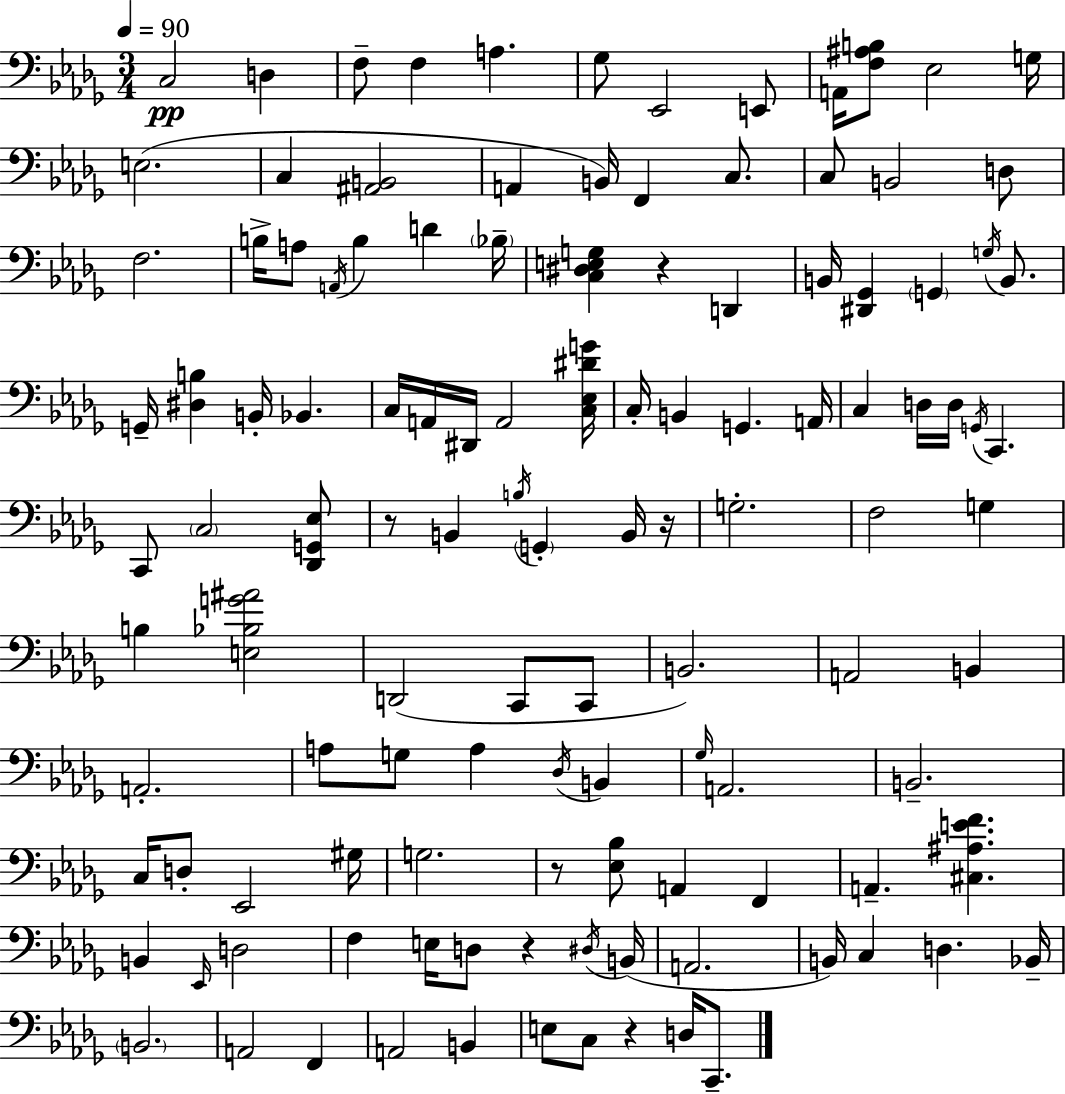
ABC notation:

X:1
T:
M:3/4
L:1/8
Q:1/4=90
K:Bbm clef=bass
!pp!C,4 =D,2 | !tenuto!F, F,2 =A,3 | G, E,,4 =E,, | =A,,/2 [F,^A,=B,] E,4 =G,/2 |
(=E,6 | C,2 [^A,,=B,,]4 | =A,,2 =B,,/2) F,,2 C,3/2 | C, =B,,4 =D, |
F,6 | !accent!=B,/2 =A, {/=A,,/2} =B,2 =D2 !tenuto!_B,/2 | [C,^D,=E,=G,]2 z2 =D,,2 | =B,,/2 [^D,,G,,]2 =G,,2 {/=G,/2} =B,,3/2 |
!tenuto!=G,,/2 [^D,=B,]2 .=B,,/2 _B,,3 | C,/2 =A,,/2 ^D,,/2 =A,,4 [C,E,^D=G]/2 | .C,/2 =B,,2 =G,,3 =A,,/2 | C,2 =D,/2 =D,/2 {/=G,,/2} C,,3 |
C,, C,4 [D,,=G,,E,] | z =B,,2 {/=B,/2} .=G,,2 =B,,/2 z/2 | .=G,6 | F,4 =G,2 |
=B,2 [=E,_B,=G^A]4 | (=D,,4 C,, C,, | =B,,6) | =A,,4 =B,,2 |
.=A,,6 | =A, =G, =A,2 {/D,/2} =B,,2 | {G,/2} =A,,6 | !tenuto!=B,,6 |
C,/2 .=D, E,,4 ^G,/2 | =G,6 | z [E,B,] =A,,2 F,,2 | !tenuto!=A,,3 [^C,^A,=EF]3 |
=B,,2 {E,,/2} =D,4 | F,2 =E,/2 =D, z2 {/^D,/2} (=B,,/2 | =A,,6 | =B,,/2) C,2 =D,3 !tenuto!_B,,/2 |
=B,,6 | =A,,4 F,,2 | =A,,4 =B,,2 | =E, C, z2 =D,/2 !tenuto!C,,3/2 |]